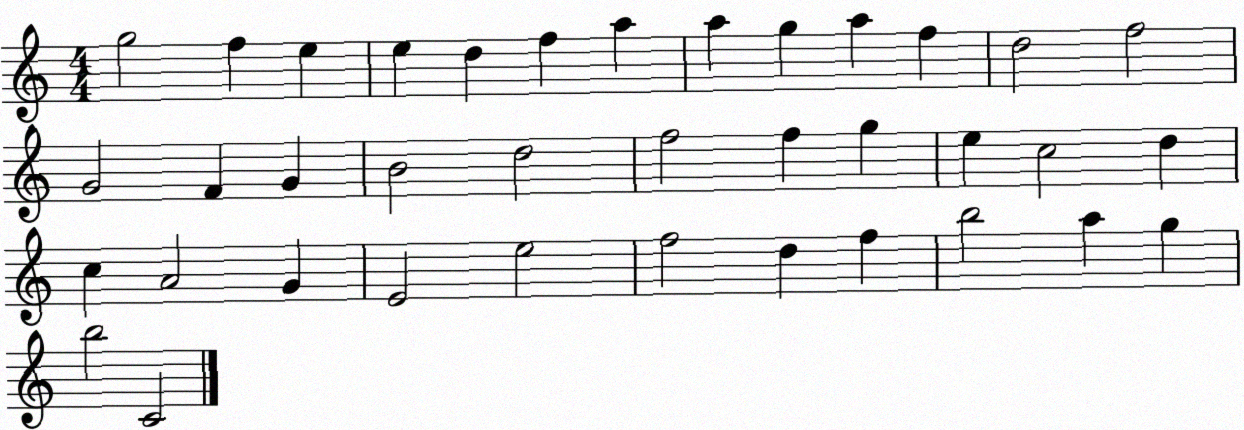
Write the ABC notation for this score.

X:1
T:
M:4/4
L:1/8
K:C
g4 f2 e2 | e2 d2 f2 a2 | a2 g2 a2 f2 | d4 f4 |
G4 F2 G2 | B4 d4 | f4 f2 g2 | e2 c4 d2 |
c2 A4 G2 | E4 e4 | f4 d2 f2 | b4 a2 g2 |
b4 C4 |]